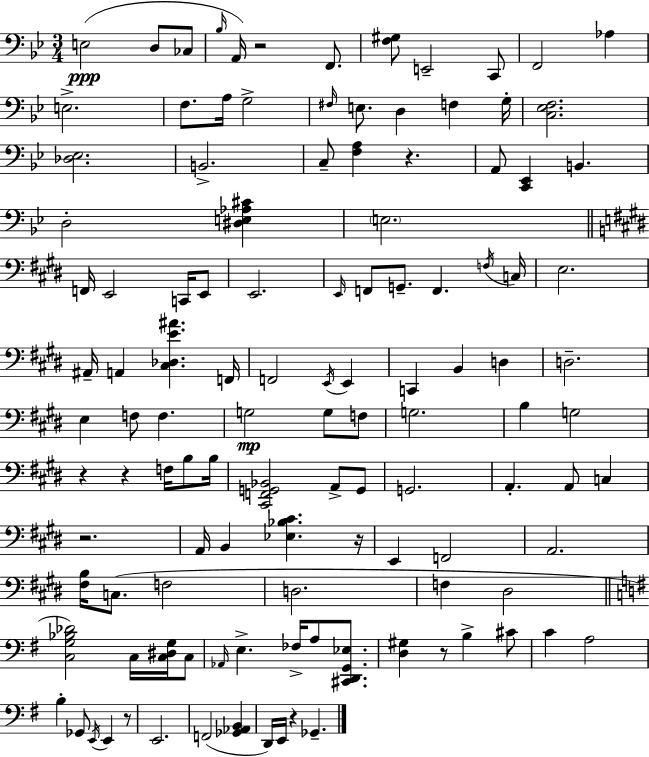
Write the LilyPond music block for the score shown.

{
  \clef bass
  \numericTimeSignature
  \time 3/4
  \key bes \major
  e2(\ppp d8 ces8 | \grace { bes16 } a,16) r2 f,8. | <f gis>8 e,2-- c,8 | f,2 aes4 | \break e2.-> | f8. a16 g2-> | \grace { fis16 } e8. d4 f4 g16-. | <c ees f>2. | \break <des ees>2. | b,2.-> | c8-- <f a>4 r4. | a,8 <c, ees,>4 b,4. | \break d2-. <dis e aes cis'>4 | \parenthesize e2. | \bar "||" \break \key e \major f,16 e,2 c,16 e,8 | e,2. | \grace { e,16 } f,8 g,8.-- f,4. \acciaccatura { f16 } c16 | e2. | \break ais,16-- a,4 <cis des e' ais'>4. f,16 | f,2 \acciaccatura { e,16 } e,4 | c,4 b,4 d4 | d2.-- | \break e4 f8 f4. | g2\mp g8 f8 | g2. | b4 g2 | \break r4 r4 f16 b8 b16 | <cis, f, g, bes,>2 a,8-> g,8 | g,2. | a,4.-. a,8 c4 | \break r2. | a,16 b,4 <ees bes cis'>4. r16 | e,4 f,2 | a,2. | \break <fis b>16 c8.( f2 | d2. | f4 dis2 | \bar "||" \break \key g \major <c g bes des'>2) c16 <c dis g>16 c8 | \grace { aes,16 } e4.-> fes16-> a8 <cis, d, g, ees>8. | <d gis>4 r8 b4-> cis'8 | c'4 a2 | \break b4-. ges,8 \acciaccatura { e,16 } e,4 r8 | e,2. | f,2( <ges, aes, b,>4 | d,16) e,16 r4 ges,4.-- | \break \bar "|."
}